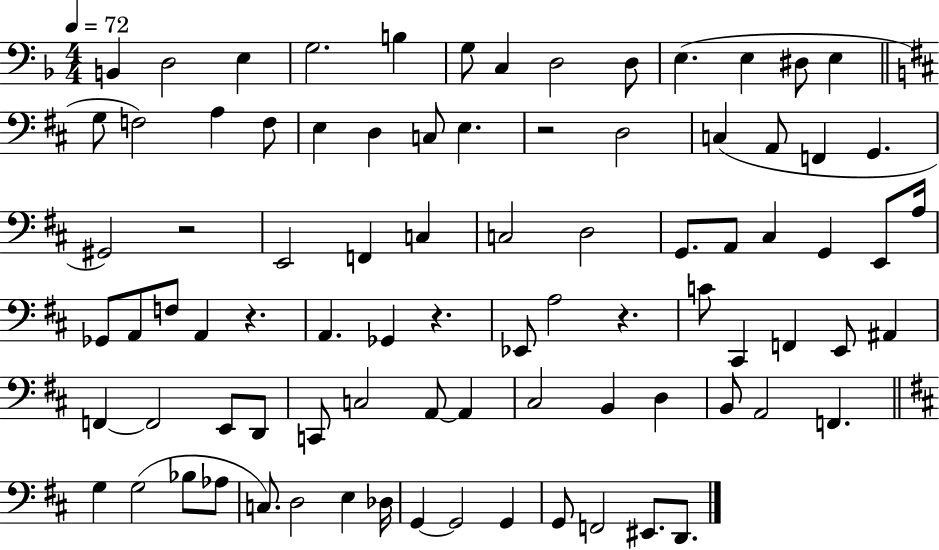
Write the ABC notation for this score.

X:1
T:
M:4/4
L:1/8
Q:1/4=72
K:F clef=bass
=B,,2 D,4 E,2 | G,6 =B,2 | G, C,2 D,4 D, | (E,3 E,2 ^D, E,2 ||
K:D clef=bass
G, =F,4) A,2 =F, | E,2 D,2 =C, E,3 | z4 D,4 | (=C,2 A,, =F,,2 G,,3 |
^G,,4) z4 | E,,4 =F,,2 =C,2 | =C,4 D,4 | G,,3/2 A,, C,2 G,,2 E,, A,/2 |
_G,, A,, =F, A,,2 z3 | A,,3 _G,,2 z3 | _E,, A,4 z3 | =C ^C,,2 =F,,2 E,, ^A,,2 |
=F,,2- =F,,4 E,, D,, | =C,, =C,4 A,,- A,,2 | C,4 B,,2 D,2 | B,, A,,4 =F,,3 ||
K:D clef=bass
G,2 (G,4 _B, _A, | =C,3/2) D,4 E,2 _D,/2 | G,,2- G,,4 G,,2 | G,, =F,,4 ^E,,3/2 D,,3/2 |]